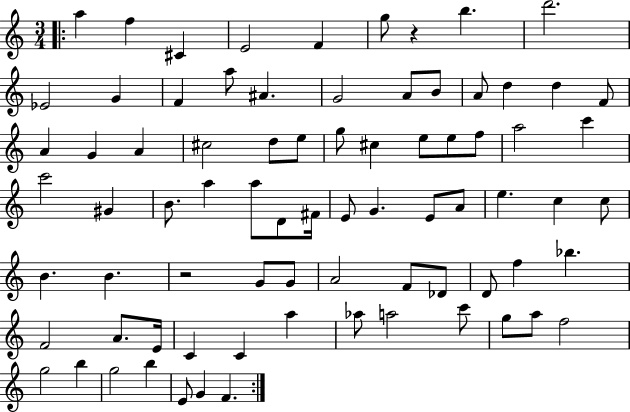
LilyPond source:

{
  \clef treble
  \numericTimeSignature
  \time 3/4
  \key c \major
  \repeat volta 2 { \bar ".|:" a''4 f''4 cis'4 | e'2 f'4 | g''8 r4 b''4. | d'''2. | \break ees'2 g'4 | f'4 a''8 ais'4. | g'2 a'8 b'8 | a'8 d''4 d''4 f'8 | \break a'4 g'4 a'4 | cis''2 d''8 e''8 | g''8 cis''4 e''8 e''8 f''8 | a''2 c'''4 | \break c'''2 gis'4 | b'8. a''4 a''8 d'8 fis'16 | e'8 g'4. e'8 a'8 | e''4. c''4 c''8 | \break b'4. b'4. | r2 g'8 g'8 | a'2 f'8 des'8 | d'8 f''4 bes''4. | \break f'2 a'8. e'16 | c'4 c'4 a''4 | aes''8 a''2 c'''8 | g''8 a''8 f''2 | \break g''2 b''4 | g''2 b''4 | e'8 g'4 f'4. | }
}